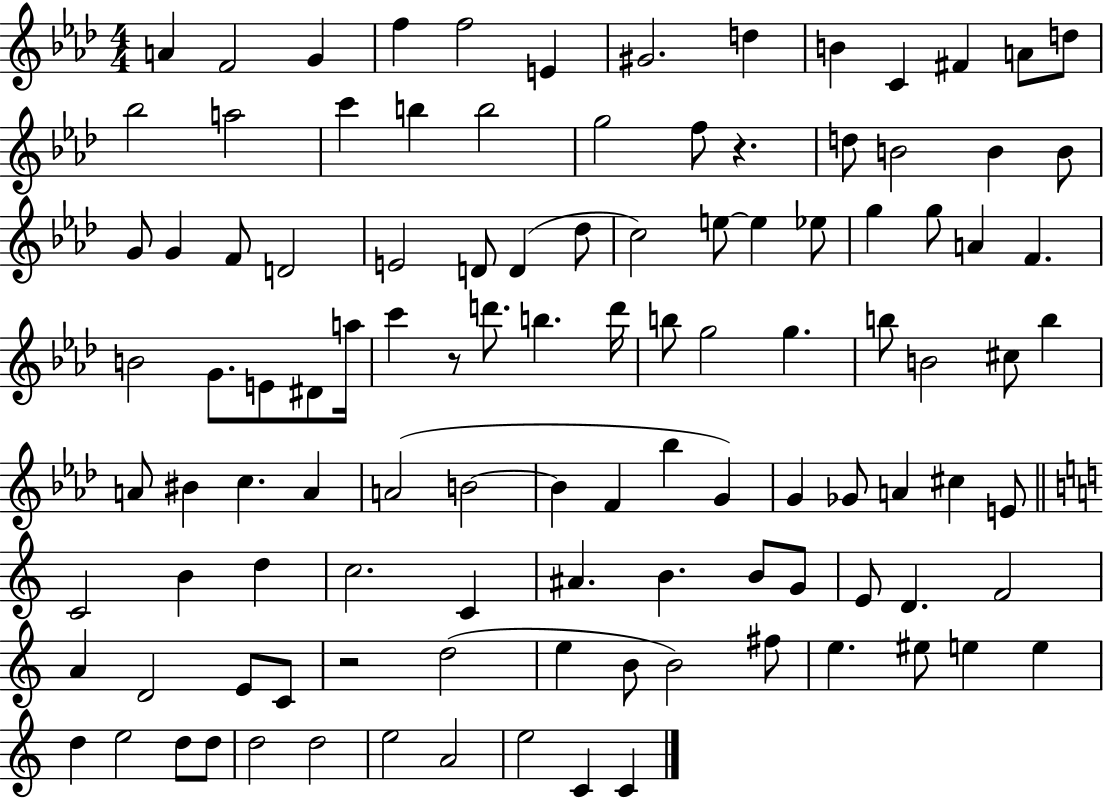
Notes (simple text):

A4/q F4/h G4/q F5/q F5/h E4/q G#4/h. D5/q B4/q C4/q F#4/q A4/e D5/e Bb5/h A5/h C6/q B5/q B5/h G5/h F5/e R/q. D5/e B4/h B4/q B4/e G4/e G4/q F4/e D4/h E4/h D4/e D4/q Db5/e C5/h E5/e E5/q Eb5/e G5/q G5/e A4/q F4/q. B4/h G4/e. E4/e D#4/e A5/s C6/q R/e D6/e. B5/q. D6/s B5/e G5/h G5/q. B5/e B4/h C#5/e B5/q A4/e B#4/q C5/q. A4/q A4/h B4/h B4/q F4/q Bb5/q G4/q G4/q Gb4/e A4/q C#5/q E4/e C4/h B4/q D5/q C5/h. C4/q A#4/q. B4/q. B4/e G4/e E4/e D4/q. F4/h A4/q D4/h E4/e C4/e R/h D5/h E5/q B4/e B4/h F#5/e E5/q. E#5/e E5/q E5/q D5/q E5/h D5/e D5/e D5/h D5/h E5/h A4/h E5/h C4/q C4/q